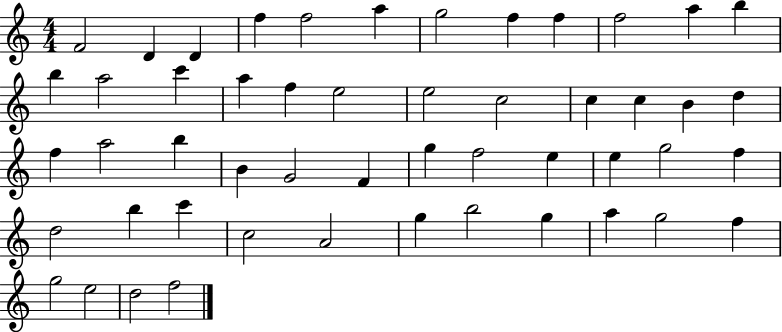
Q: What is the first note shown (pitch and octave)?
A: F4